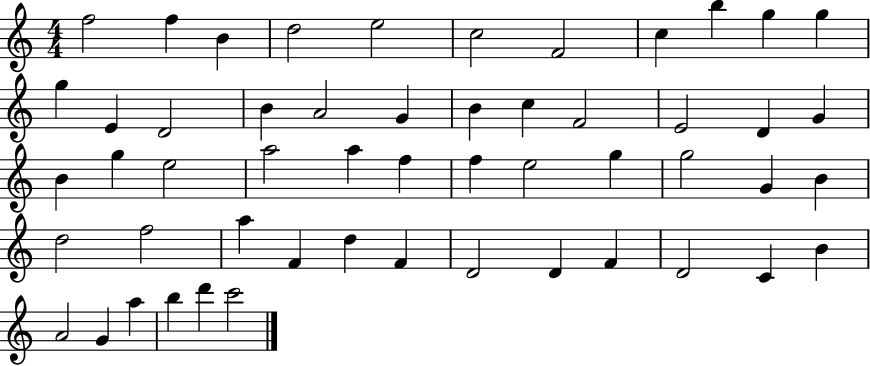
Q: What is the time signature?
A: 4/4